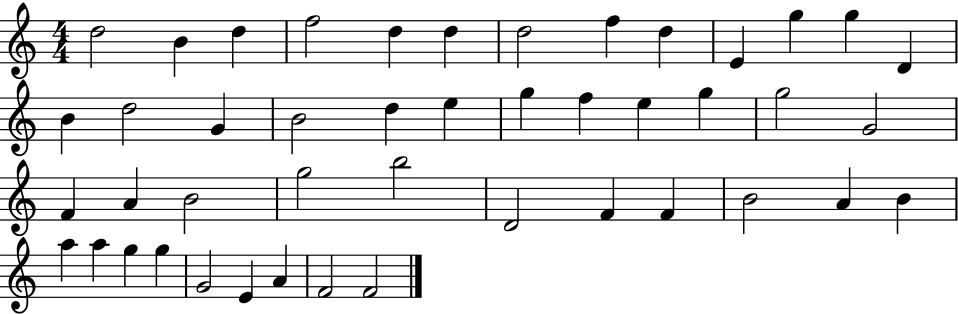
X:1
T:
M:4/4
L:1/8
K:C
d4 B2 d2 | f4 d2 d2 | d4 f2 d2 | E2 g2 g2 D2 |
B2 d4 G2 | B4 d2 e2 | g2 f2 e2 g2 | g4 G4 |
F2 A2 B4 | g4 b4 | D4 F2 F2 | B4 A2 B2 |
a2 a2 g2 g2 | G4 E2 A2 | F4 F4 |]